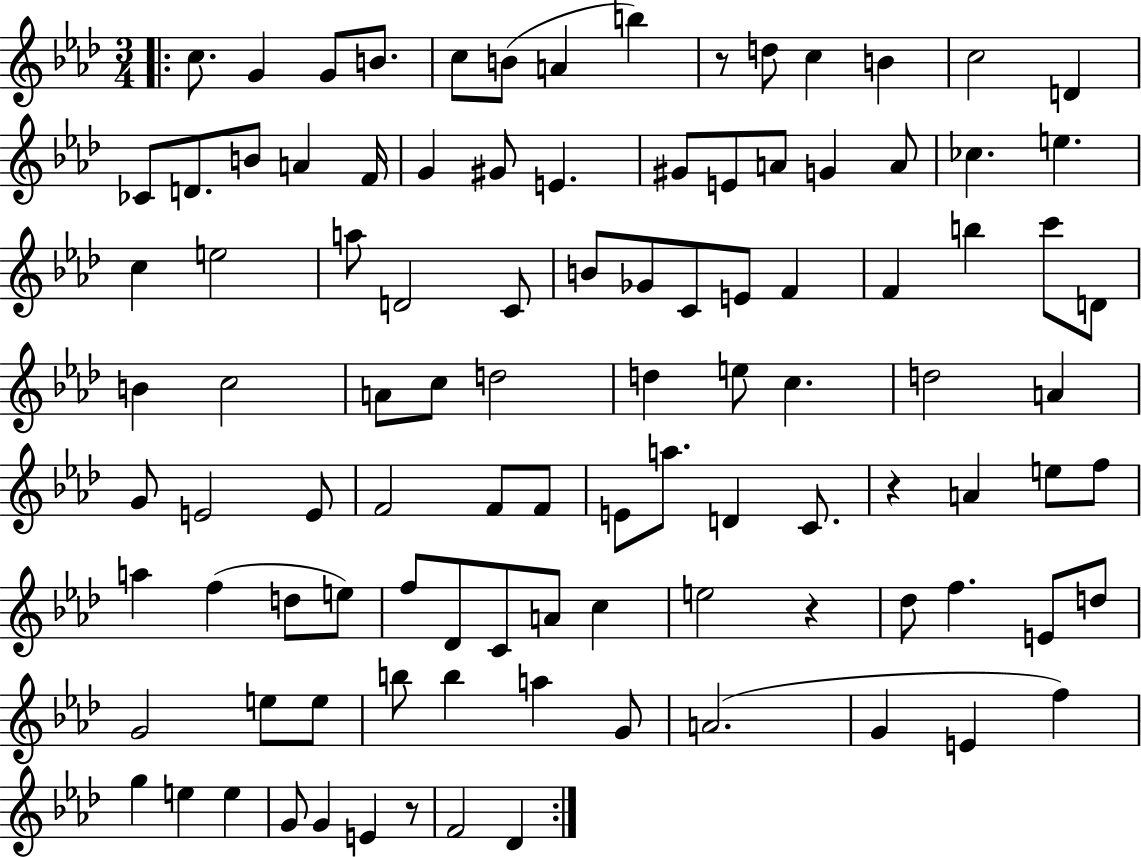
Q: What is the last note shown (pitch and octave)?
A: Db4